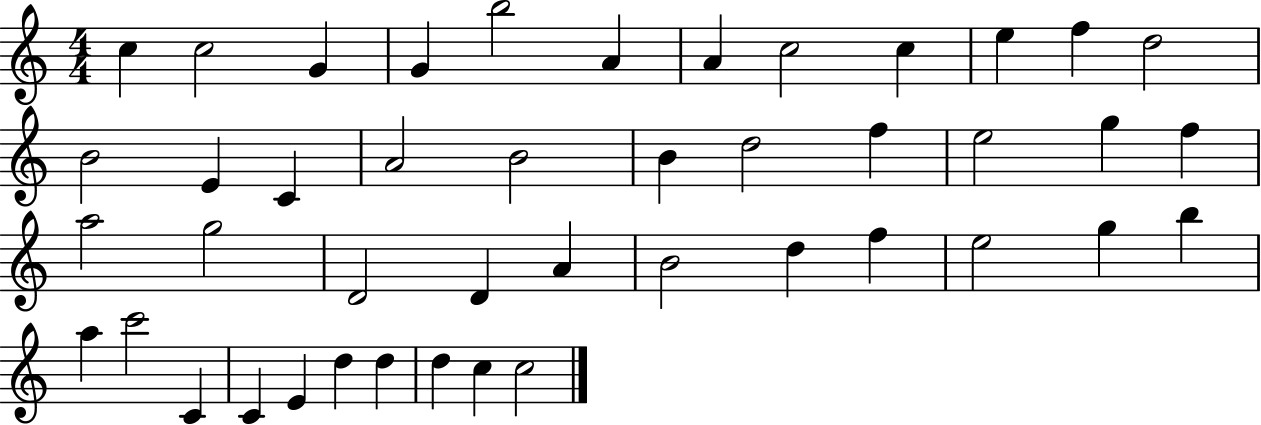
C5/q C5/h G4/q G4/q B5/h A4/q A4/q C5/h C5/q E5/q F5/q D5/h B4/h E4/q C4/q A4/h B4/h B4/q D5/h F5/q E5/h G5/q F5/q A5/h G5/h D4/h D4/q A4/q B4/h D5/q F5/q E5/h G5/q B5/q A5/q C6/h C4/q C4/q E4/q D5/q D5/q D5/q C5/q C5/h